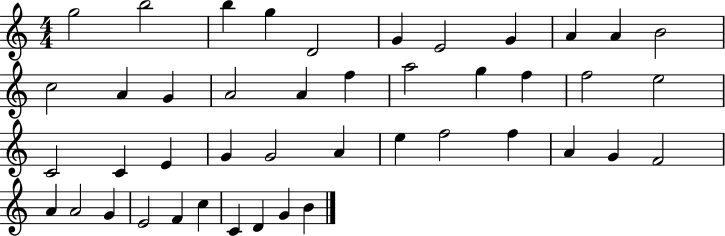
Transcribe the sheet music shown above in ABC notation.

X:1
T:
M:4/4
L:1/8
K:C
g4 b4 | b2 g2 D4 | G2 E4 G2 | A2 A2 B4 |
c4 A2 G2 | A4 A2 f2 | a4 g2 f2 | f4 e4 |
C4 C2 E2 | G2 G4 A2 | e2 f4 f2 | A2 G2 F4 |
A2 A4 G2 | E4 F2 c2 | C2 D2 G2 B2 |]